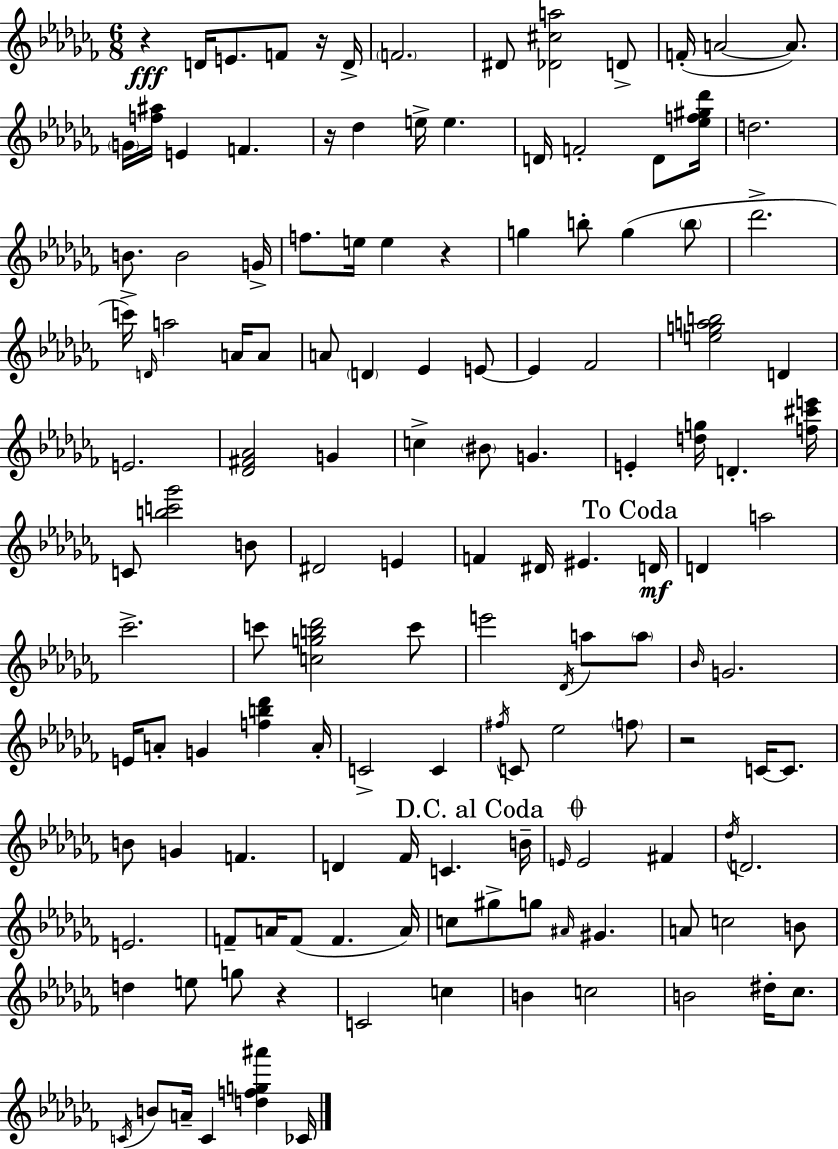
X:1
T:
M:6/8
L:1/8
K:Abm
!fff!z2 =D/2 =E3/2 =F z/2 !accent!=D/2 | =F6 | ^D [_D^c=a]4 !accent!=D | (.=F/2 =A4- =A3/2) |
=G/2 [=f^a]/2 =E2 =F3 | z/2 d2 !accent!=e/2 =e3 | =D/2 .=F4 =D [e=f^g_d']/2 | =d6 |
=B3/2 =B4 !accent!=G/2 | =f3/2 =e/2 =e2 z2 | =g2 .=b (=g2 =b | !accent!d'6 |
!accent!=c'/2) {=D/2} =a4 =A/2 =A | =A =D2 E2 =E- | =E2 F4 | [=e=g=a=b]4 =D2 |
=E6 | [D^FA]4 =G2 | !accent!=c2 ^B =G3 | .=E2 [=d=g]/2 .=D3 [=f^c'=e']/2 |
=C [=b=c'g']4 =B | ^D4 =E2 | =F2 ^D/2 ^E3 !mf!=D/2 "^To Coda"| =D2 =a4 |
!accent!c'6 | =c' [=c=g=bd']4 =c' | =e'4 {/D/2} =a =a | {B/2} =G6 |
=E/2 .=A =G2 [=f=bd']2 .=A/2 | !accent!=C4 =C2 | {/^f/2} =C e4 =f | z4 =C/2- =C3/2 |
=B =G2 =F3 | =D2 F/2 =C3 !tenuto!=B/2 "^D.C. al Coda"| {=E/2} !coda!=E4 ^F2 | {/d/2} =D6 |
=E6 | !tenuto!=F =A/2 (=F =F3 =A/2) | =c !accent!^g =g {^A/2} ^G3 | =A =c4 =B |
=d2 =e =g z2 | =C4 =c2 | =B2 =c4 | =B4 .^d/2 c3/2 |
{/=C/2} =B !tenuto!=A/2 =C2 [=d=f=g^a']2 _C/2 |]